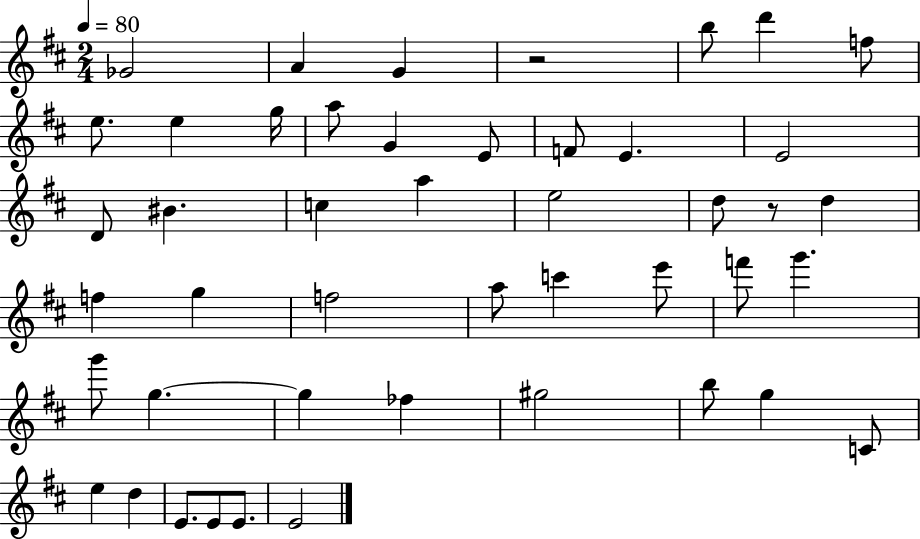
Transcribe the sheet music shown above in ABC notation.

X:1
T:
M:2/4
L:1/8
Q:1/4=80
K:D
_G4 | A2 G2 | z4 | b d'2 =f |
e3/2 e2 g/2 | a G2 E | =F E3 | E4 |
D ^B3 | =c2 a2 | e4 | d z d2 |
=f2 g2 | =f4 | a =c'2 e' | =f' g'3 |
g' g3- | g2 _f2 | ^g4 | b g2 =C |
e2 d2 | E3/2 E E3/2 | E4 |]